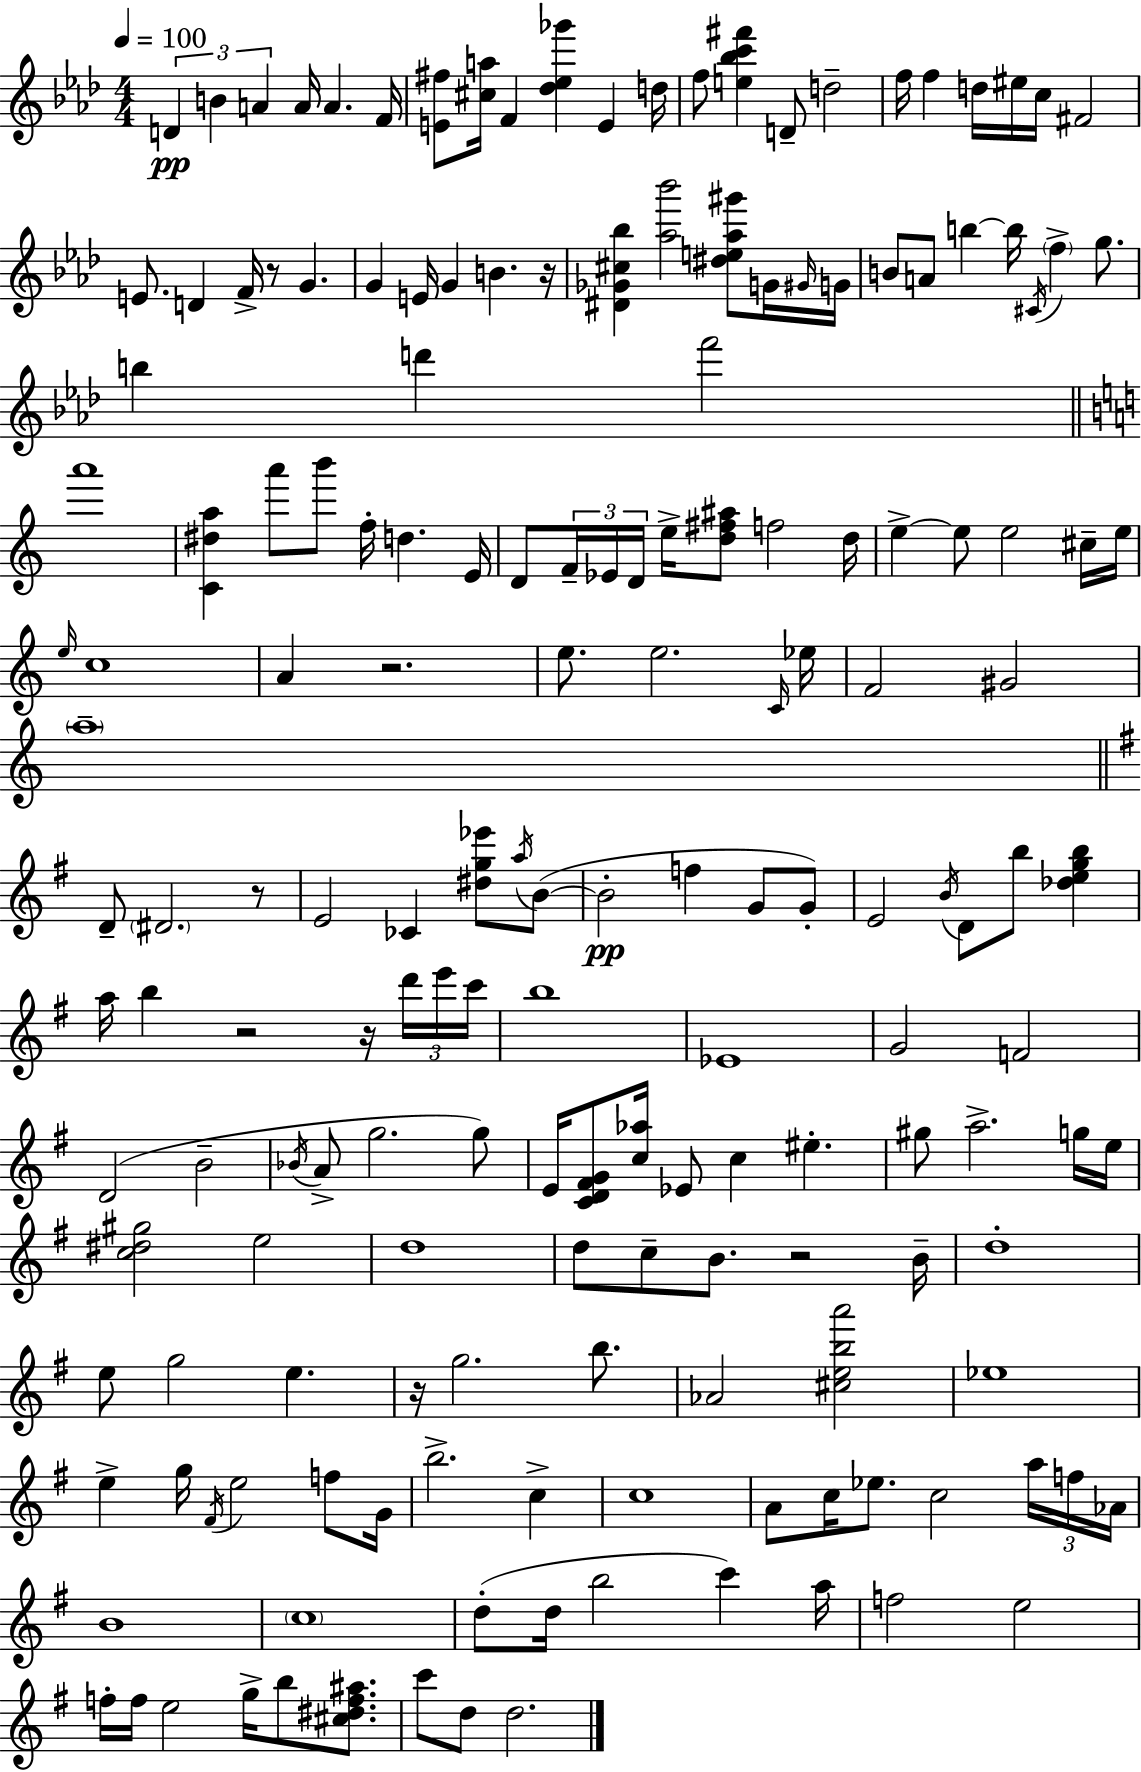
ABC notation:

X:1
T:
M:4/4
L:1/8
Q:1/4=100
K:Fm
(3!pp!=D2 =B2 =A2 =A/2 =A3 F/2 | [=E^f] [^c=a]/2 =F2 [d_e_g']2 =E2 =d/2 | f [=ebc'^f']2 !tenuto!=D !tenuto!=d4 | f/2 f2 =d/2 ^e/2 c/2 ^F4 |
=E3/2 =D2 !accent!F/2 z G3 | G2 =E/2 G2 =B3 z/2 | [^D_G^cb]2 [ab']4 [^d=ea^g'] =G/2 {^G/2} =G/2 | =B =A =b2- =b/2 {/^C/2} !accent!f2 g3/2 |
=b2 =d'2 f'4 ||
K:C
a'8 | [C^da]2 a' b' .f/2 =d3 E/2 | D (3!tenuto!F/2 _E/2 D/2 !accent!=e/2 [d^f^a] =f4 d/2 | !accent!e2- e e4 !tenuto!^c/2 e/2 |
{e/2} c8 | A2 z6 | e3/2 e6 {C/2} _e/2 | F4 ^G4 |
!tenuto!a8 ||
K:G
!tenuto!D ^D6 z | E4 _C2 [^dg_e'] {/a/2} (B- | !pp!.B4 =f2 G .G) | E4 {/B/2} D b [_degb]2 |
a/2 b2 z4 z/2 (3d'/2 e'/2 c'/2 | b8 | _E8 | G4 =F4 |
(D4 !tenuto!B4 | {/_B/2} !accent!A g6 g) | E/2 [CDFG] [c_a]/2 _E c2 .^e3 | ^g !accent!a6 =g/2 e/2 |
[c^d^g]4 e4 | d8 | d !tenuto!c B3/2 z4 !tenuto!B/2 | .d8 |
e g4 e3 | z/2 g6 b3/2 | _A4 [^ceb=a']4 | _e8 |
!accent!e2 g/2 {/F/2} e4 =f G/2 | !accent!b6 !accent!c2 | c8 | A c/2 _e3/2 c4 (3a/2 =f/2 _A/2 |
B8 | c8 | (.d d/2 b4 c'2) a/2 | =f4 e4 |
.=f/2 =f/2 e4 !accent!g/2 b [^c^d=f^a]3/2 | c' d d6 |]